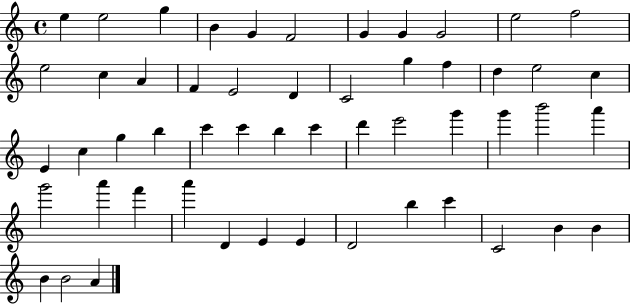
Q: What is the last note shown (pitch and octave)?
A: A4